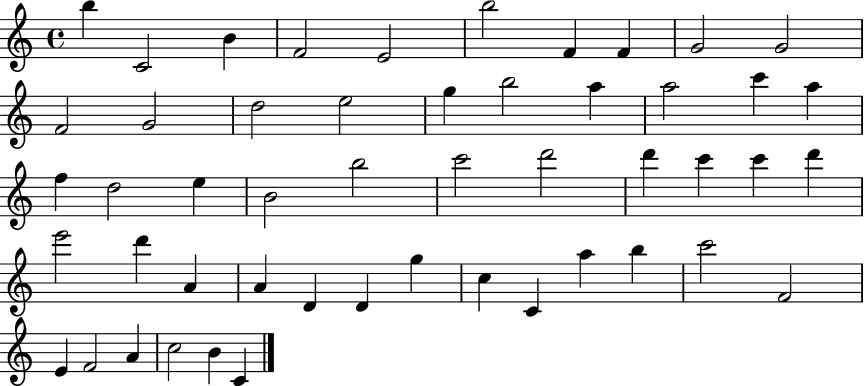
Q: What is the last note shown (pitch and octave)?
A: C4